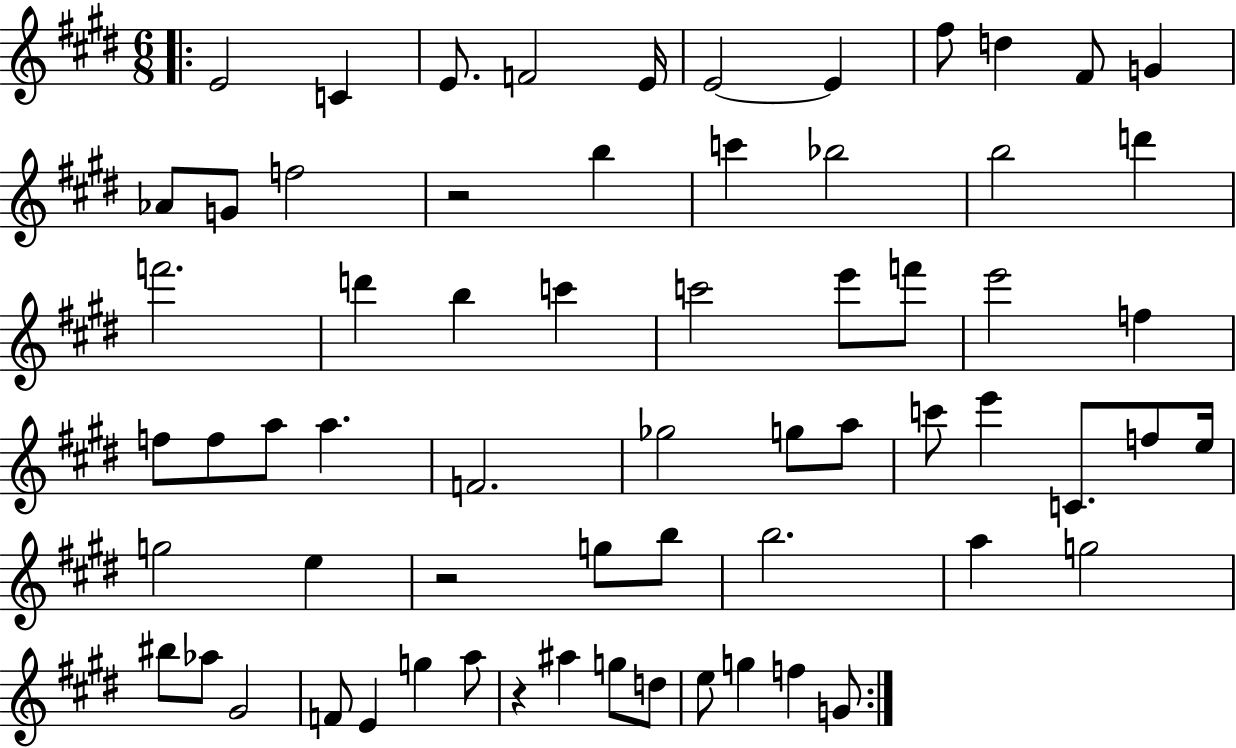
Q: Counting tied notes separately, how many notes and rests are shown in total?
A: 65